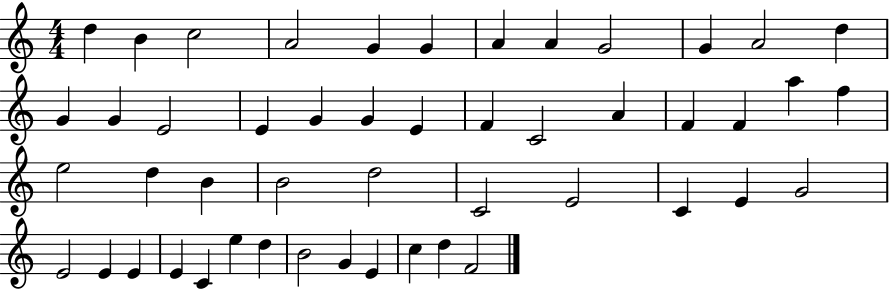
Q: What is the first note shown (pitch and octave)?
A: D5